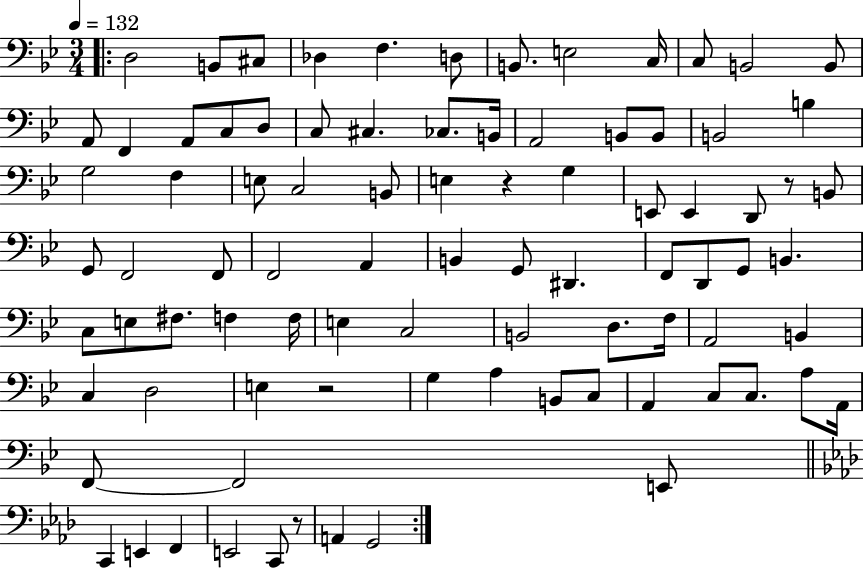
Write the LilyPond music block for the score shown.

{
  \clef bass
  \numericTimeSignature
  \time 3/4
  \key bes \major
  \tempo 4 = 132
  \repeat volta 2 { \bar ".|:" d2 b,8 cis8 | des4 f4. d8 | b,8. e2 c16 | c8 b,2 b,8 | \break a,8 f,4 a,8 c8 d8 | c8 cis4. ces8. b,16 | a,2 b,8 b,8 | b,2 b4 | \break g2 f4 | e8 c2 b,8 | e4 r4 g4 | e,8 e,4 d,8 r8 b,8 | \break g,8 f,2 f,8 | f,2 a,4 | b,4 g,8 dis,4. | f,8 d,8 g,8 b,4. | \break c8 e8 fis8. f4 f16 | e4 c2 | b,2 d8. f16 | a,2 b,4 | \break c4 d2 | e4 r2 | g4 a4 b,8 c8 | a,4 c8 c8. a8 a,16 | \break f,8~ f,2 e,8 | \bar "||" \break \key aes \major c,4 e,4 f,4 | e,2 c,8 r8 | a,4 g,2 | }
}